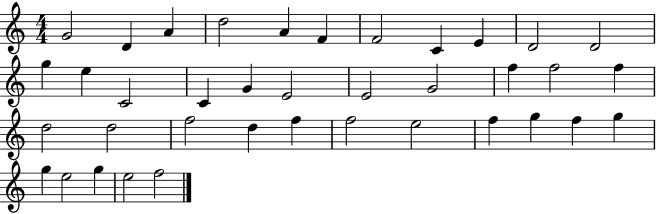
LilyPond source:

{
  \clef treble
  \numericTimeSignature
  \time 4/4
  \key c \major
  g'2 d'4 a'4 | d''2 a'4 f'4 | f'2 c'4 e'4 | d'2 d'2 | \break g''4 e''4 c'2 | c'4 g'4 e'2 | e'2 g'2 | f''4 f''2 f''4 | \break d''2 d''2 | f''2 d''4 f''4 | f''2 e''2 | f''4 g''4 f''4 g''4 | \break g''4 e''2 g''4 | e''2 f''2 | \bar "|."
}